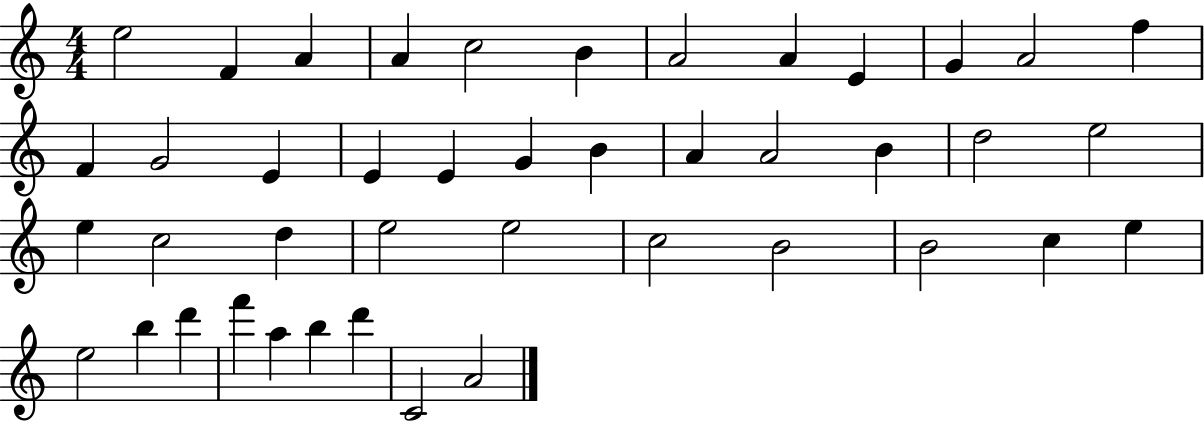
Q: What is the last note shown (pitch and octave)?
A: A4